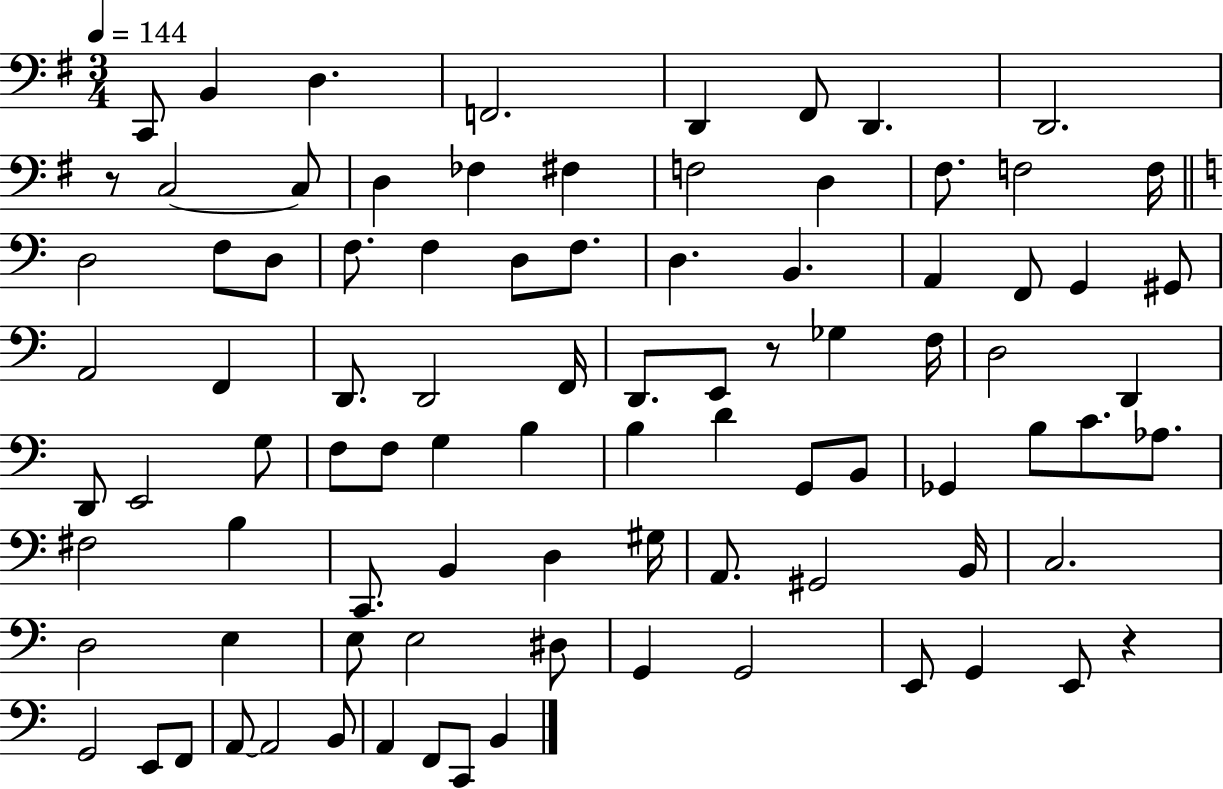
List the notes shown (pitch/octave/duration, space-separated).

C2/e B2/q D3/q. F2/h. D2/q F#2/e D2/q. D2/h. R/e C3/h C3/e D3/q Fb3/q F#3/q F3/h D3/q F#3/e. F3/h F3/s D3/h F3/e D3/e F3/e. F3/q D3/e F3/e. D3/q. B2/q. A2/q F2/e G2/q G#2/e A2/h F2/q D2/e. D2/h F2/s D2/e. E2/e R/e Gb3/q F3/s D3/h D2/q D2/e E2/h G3/e F3/e F3/e G3/q B3/q B3/q D4/q G2/e B2/e Gb2/q B3/e C4/e. Ab3/e. F#3/h B3/q C2/e. B2/q D3/q G#3/s A2/e. G#2/h B2/s C3/h. D3/h E3/q E3/e E3/h D#3/e G2/q G2/h E2/e G2/q E2/e R/q G2/h E2/e F2/e A2/e A2/h B2/e A2/q F2/e C2/e B2/q